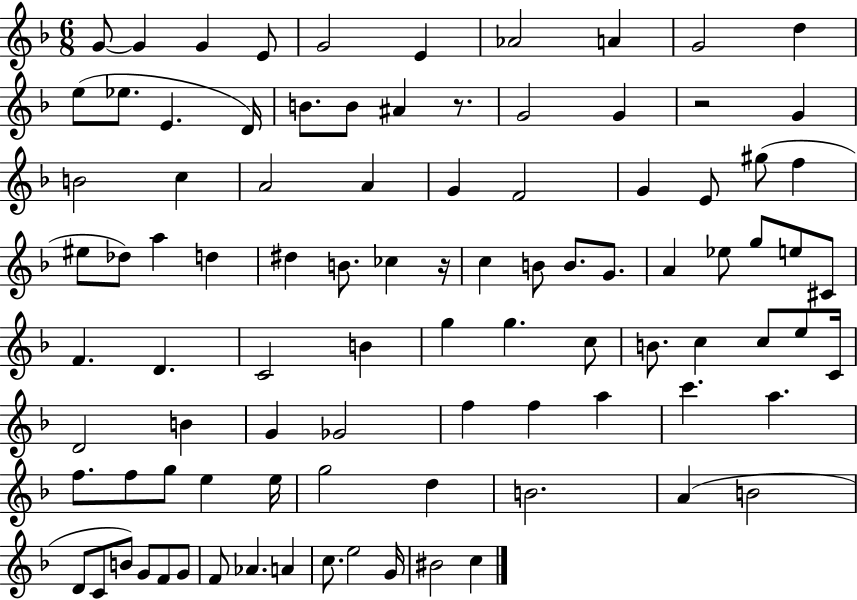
{
  \clef treble
  \numericTimeSignature
  \time 6/8
  \key f \major
  g'8~ g'4 g'4 e'8 | g'2 e'4 | aes'2 a'4 | g'2 d''4 | \break e''8( ees''8. e'4. d'16) | b'8. b'8 ais'4 r8. | g'2 g'4 | r2 g'4 | \break b'2 c''4 | a'2 a'4 | g'4 f'2 | g'4 e'8 gis''8( f''4 | \break eis''8 des''8) a''4 d''4 | dis''4 b'8. ces''4 r16 | c''4 b'8 b'8. g'8. | a'4 ees''8 g''8 e''8 cis'8 | \break f'4. d'4. | c'2 b'4 | g''4 g''4. c''8 | b'8. c''4 c''8 e''8 c'16 | \break d'2 b'4 | g'4 ges'2 | f''4 f''4 a''4 | c'''4. a''4. | \break f''8. f''8 g''8 e''4 e''16 | g''2 d''4 | b'2. | a'4( b'2 | \break d'8 c'8 b'8) g'8 f'8 g'8 | f'8 aes'4. a'4 | c''8. e''2 g'16 | bis'2 c''4 | \break \bar "|."
}